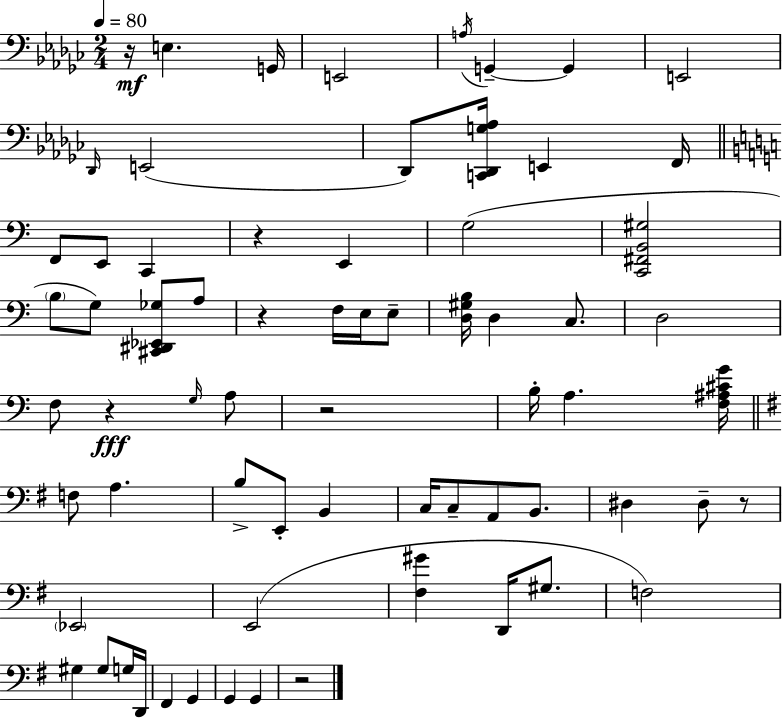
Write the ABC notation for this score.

X:1
T:
M:2/4
L:1/8
Q:1/4=80
K:Ebm clef=bass
!mf!z/2 =E,3 =G,,/2 | =E,,4 | {/=A,/2} !tenuto!=G,,2- =G,,2 | =E,,4 |
{D,,/2} (=E,,4 | D,,) [=C,,D,,=G,A,]/2 =E,,2 F,,/2 ||
K:Am clef=bass
F,, E,, C,,2 | z2 E,,2 | (G,4 | [C,,^F,,B,,^G,]4 |
B, G,) [^C,,^D,,_E,,_G,] A, | z2 F,/2 E,/2 !tenuto!E, | [D,^G,B,]/2 D,2 C,3/2 | D,4 |
F, !fff!z2 {G,/2} A, | z4 | .B,/2 A,3 [F,^A,^CG]/2 ||
K:Em clef=bass
=F, A,3 | !accent!B, .E,, B,,2 | C,/2 !tenuto!C, A,, B,,3/2 | ^D,2 !tenuto!^D, z |
_E,,4 | (E,,4 | [F,^G]2 D,,/2 ^G,3/2 | =F,4) |
^G,2 ^G, =G,/2 D,,/2 | F,,2 G,,2 | G,,2 G,,2 | z4 |]